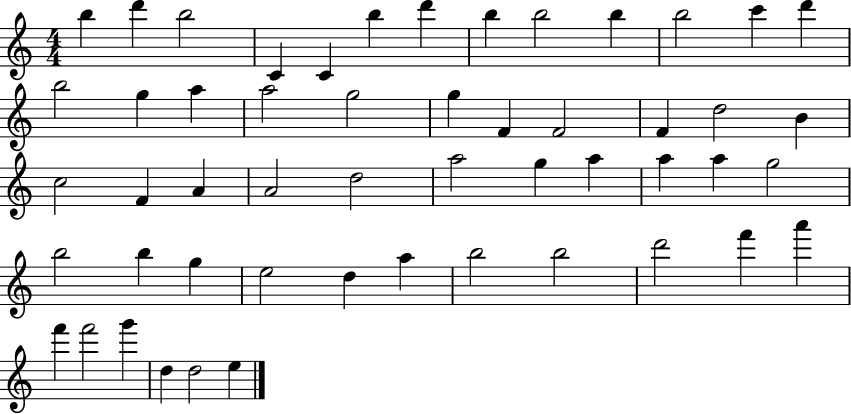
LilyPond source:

{
  \clef treble
  \numericTimeSignature
  \time 4/4
  \key c \major
  b''4 d'''4 b''2 | c'4 c'4 b''4 d'''4 | b''4 b''2 b''4 | b''2 c'''4 d'''4 | \break b''2 g''4 a''4 | a''2 g''2 | g''4 f'4 f'2 | f'4 d''2 b'4 | \break c''2 f'4 a'4 | a'2 d''2 | a''2 g''4 a''4 | a''4 a''4 g''2 | \break b''2 b''4 g''4 | e''2 d''4 a''4 | b''2 b''2 | d'''2 f'''4 a'''4 | \break f'''4 f'''2 g'''4 | d''4 d''2 e''4 | \bar "|."
}